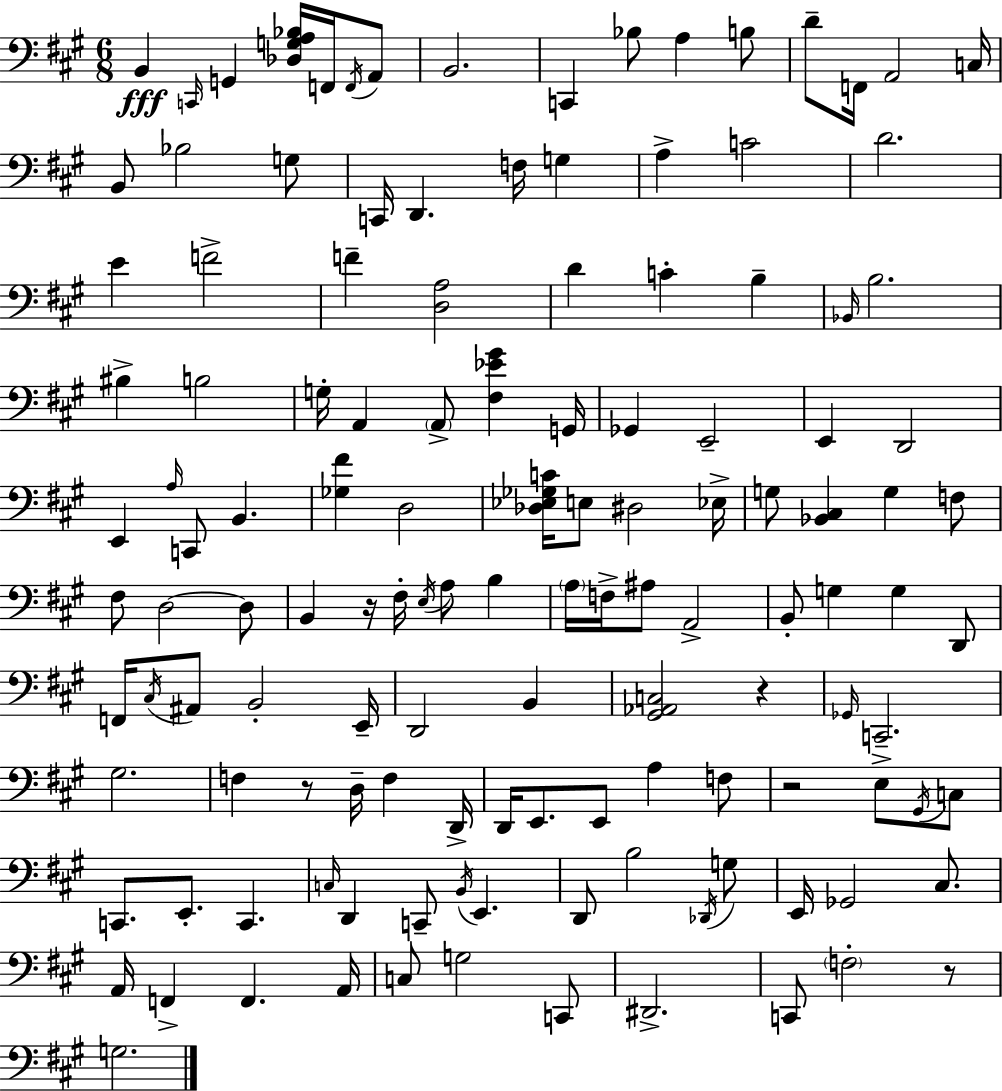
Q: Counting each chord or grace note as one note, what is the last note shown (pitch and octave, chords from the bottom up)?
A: G3